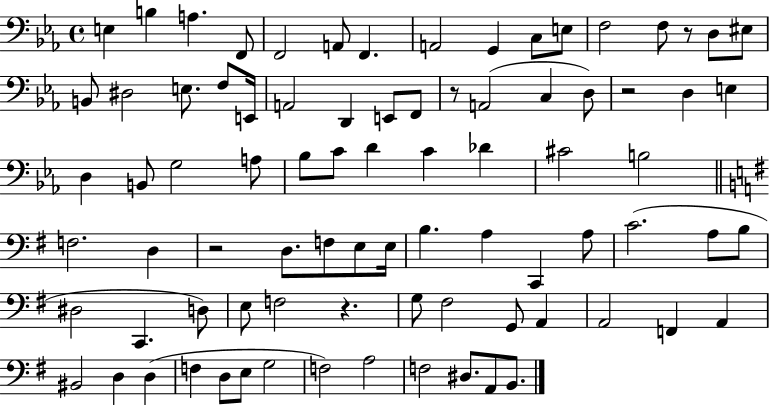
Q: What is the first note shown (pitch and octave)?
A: E3